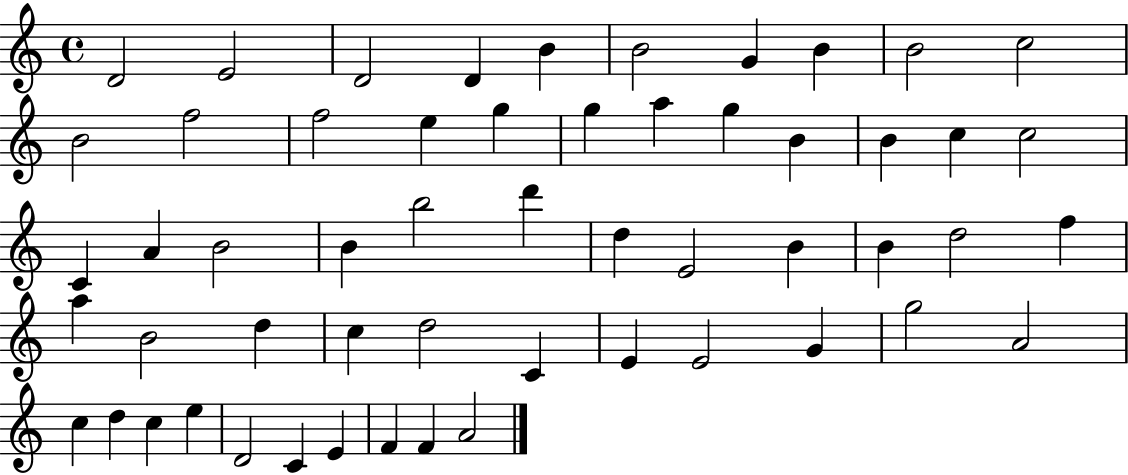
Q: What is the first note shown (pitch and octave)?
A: D4